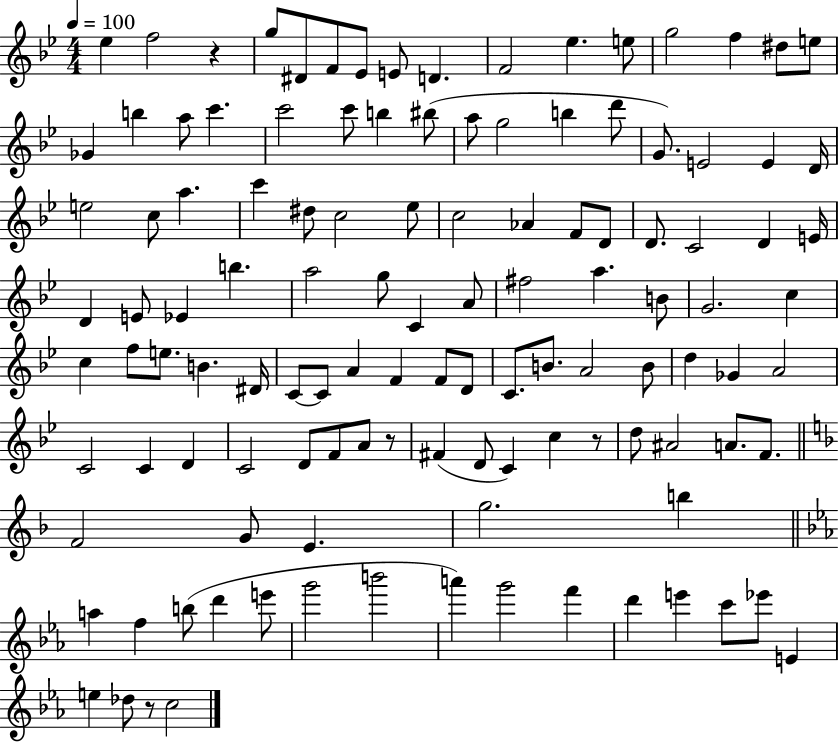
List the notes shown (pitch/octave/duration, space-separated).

Eb5/q F5/h R/q G5/e D#4/e F4/e Eb4/e E4/e D4/q. F4/h Eb5/q. E5/e G5/h F5/q D#5/e E5/e Gb4/q B5/q A5/e C6/q. C6/h C6/e B5/q B#5/e A5/e G5/h B5/q D6/e G4/e. E4/h E4/q D4/s E5/h C5/e A5/q. C6/q D#5/e C5/h Eb5/e C5/h Ab4/q F4/e D4/e D4/e. C4/h D4/q E4/s D4/q E4/e Eb4/q B5/q. A5/h G5/e C4/q A4/e F#5/h A5/q. B4/e G4/h. C5/q C5/q F5/e E5/e. B4/q. D#4/s C4/e C4/e A4/q F4/q F4/e D4/e C4/e. B4/e. A4/h B4/e D5/q Gb4/q A4/h C4/h C4/q D4/q C4/h D4/e F4/e A4/e R/e F#4/q D4/e C4/q C5/q R/e D5/e A#4/h A4/e. F4/e. F4/h G4/e E4/q. G5/h. B5/q A5/q F5/q B5/e D6/q E6/e G6/h B6/h A6/q G6/h F6/q D6/q E6/q C6/e Eb6/e E4/q E5/q Db5/e R/e C5/h